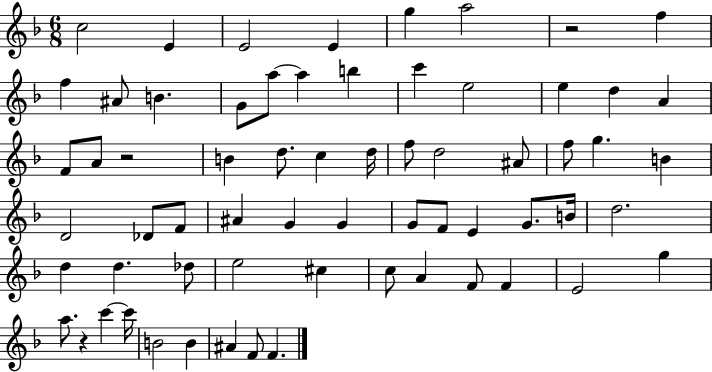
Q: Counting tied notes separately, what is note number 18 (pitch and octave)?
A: D5